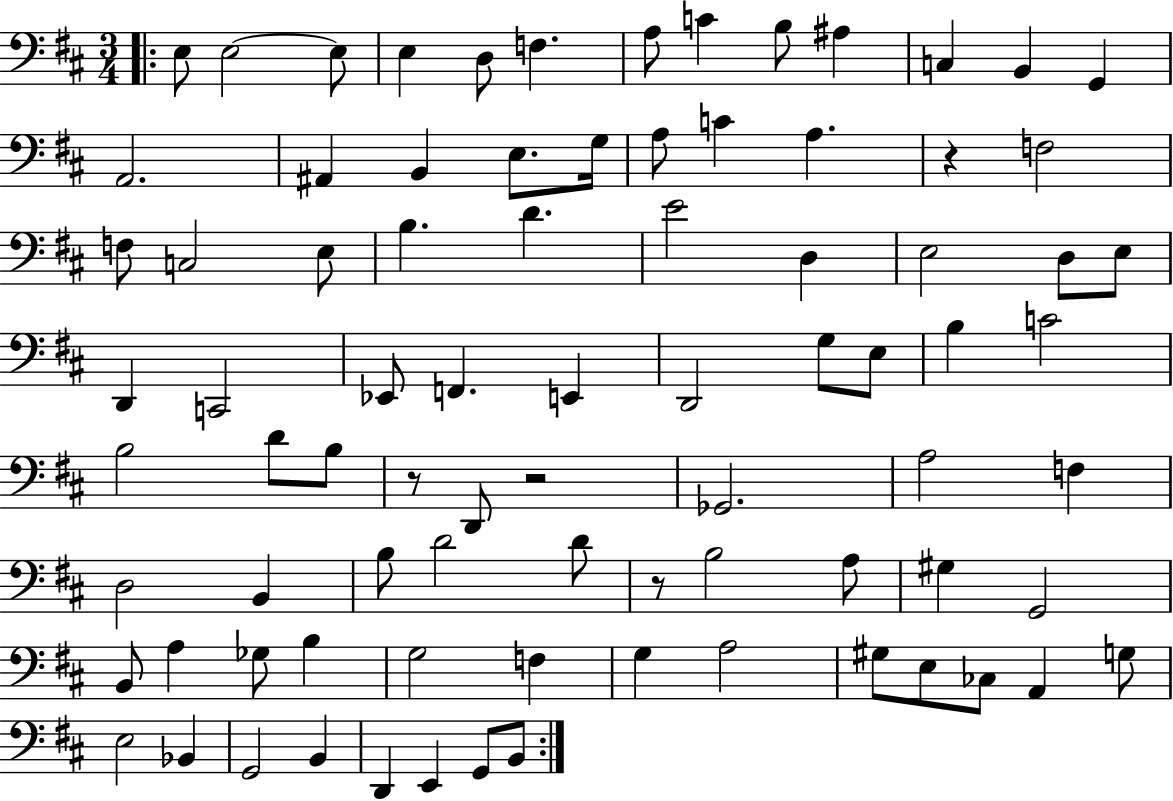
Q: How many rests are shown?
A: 4